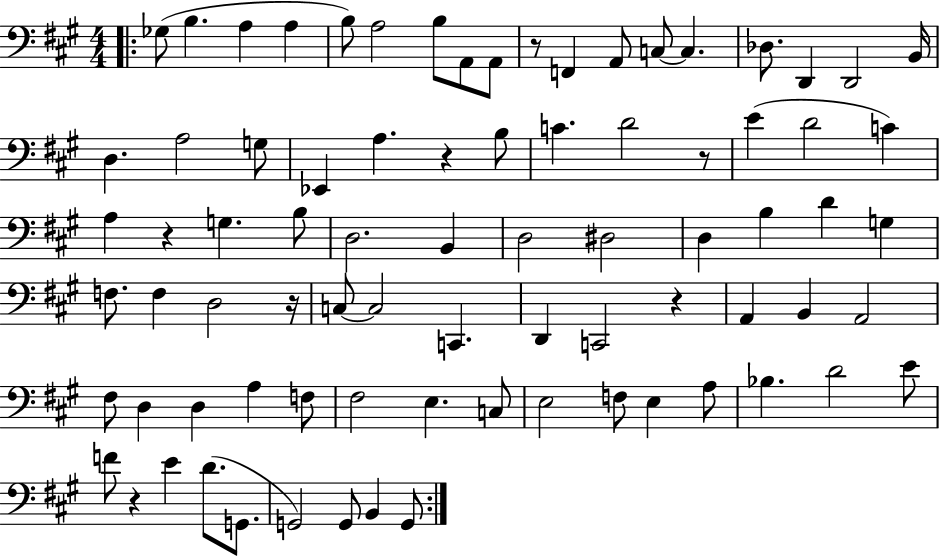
Gb3/e B3/q. A3/q A3/q B3/e A3/h B3/e A2/e A2/e R/e F2/q A2/e C3/e C3/q. Db3/e. D2/q D2/h B2/s D3/q. A3/h G3/e Eb2/q A3/q. R/q B3/e C4/q. D4/h R/e E4/q D4/h C4/q A3/q R/q G3/q. B3/e D3/h. B2/q D3/h D#3/h D3/q B3/q D4/q G3/q F3/e. F3/q D3/h R/s C3/e C3/h C2/q. D2/q C2/h R/q A2/q B2/q A2/h F#3/e D3/q D3/q A3/q F3/e F#3/h E3/q. C3/e E3/h F3/e E3/q A3/e Bb3/q. D4/h E4/e F4/e R/q E4/q D4/e. G2/e. G2/h G2/e B2/q G2/e